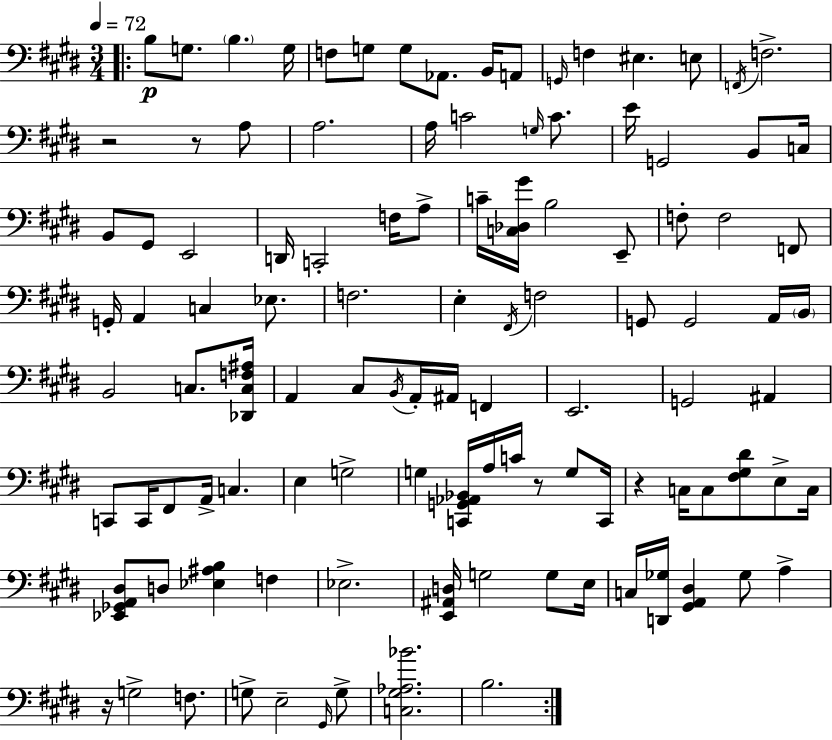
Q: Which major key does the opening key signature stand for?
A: E major